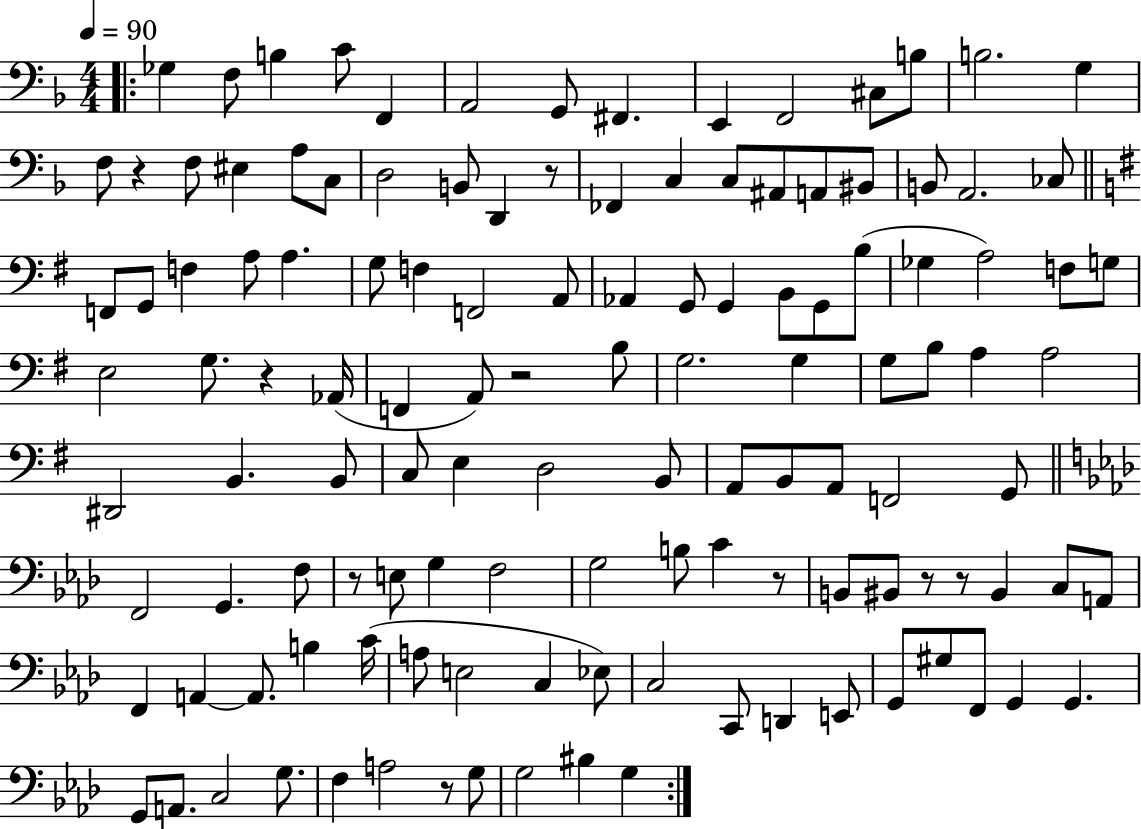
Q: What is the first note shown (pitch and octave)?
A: Gb3